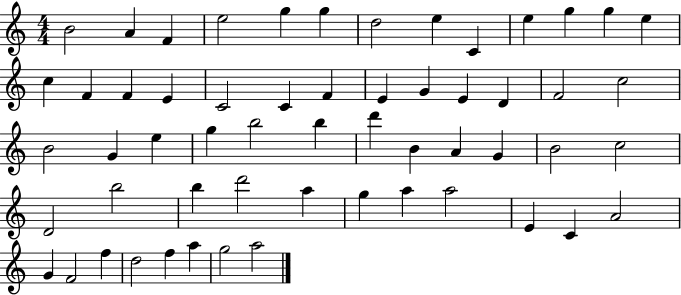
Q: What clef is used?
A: treble